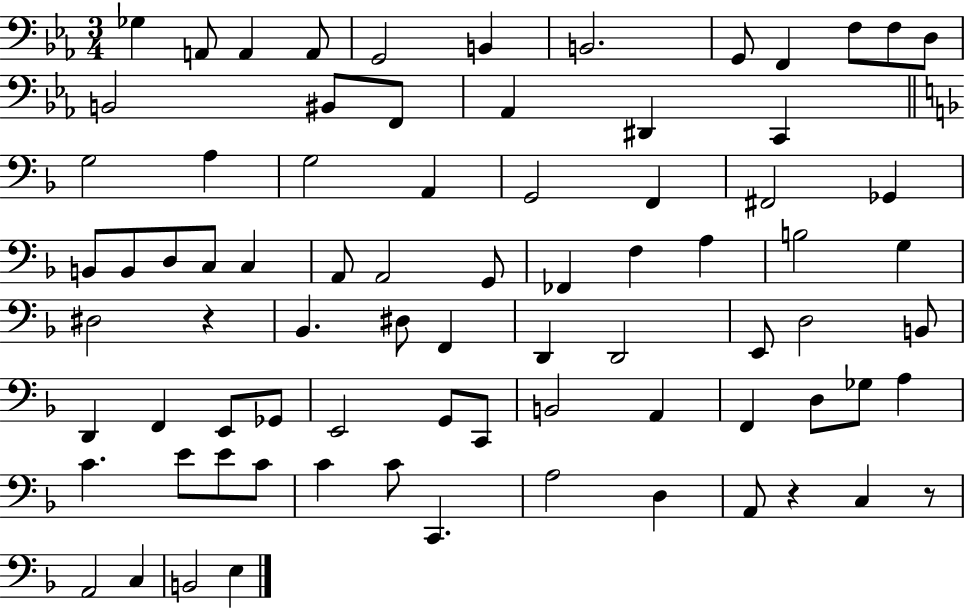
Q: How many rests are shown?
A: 3